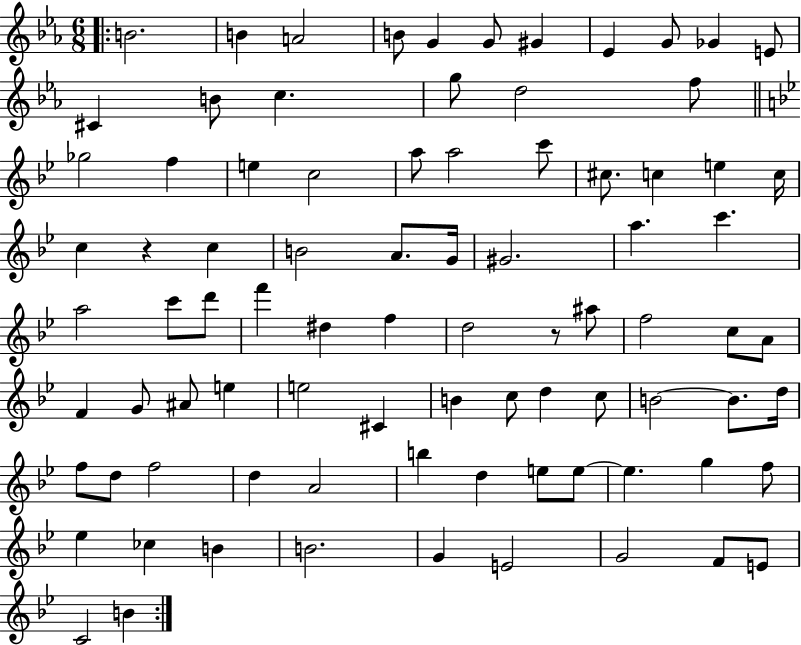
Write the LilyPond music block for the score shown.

{
  \clef treble
  \numericTimeSignature
  \time 6/8
  \key ees \major
  \repeat volta 2 { \bar ".|:" b'2. | b'4 a'2 | b'8 g'4 g'8 gis'4 | ees'4 g'8 ges'4 e'8 | \break cis'4 b'8 c''4. | g''8 d''2 f''8 | \bar "||" \break \key bes \major ges''2 f''4 | e''4 c''2 | a''8 a''2 c'''8 | cis''8. c''4 e''4 c''16 | \break c''4 r4 c''4 | b'2 a'8. g'16 | gis'2. | a''4. c'''4. | \break a''2 c'''8 d'''8 | f'''4 dis''4 f''4 | d''2 r8 ais''8 | f''2 c''8 a'8 | \break f'4 g'8 ais'8 e''4 | e''2 cis'4 | b'4 c''8 d''4 c''8 | b'2~ b'8. d''16 | \break f''8 d''8 f''2 | d''4 a'2 | b''4 d''4 e''8 e''8~ | e''4. g''4 f''8 | \break ees''4 ces''4 b'4 | b'2. | g'4 e'2 | g'2 f'8 e'8 | \break c'2 b'4 | }
}